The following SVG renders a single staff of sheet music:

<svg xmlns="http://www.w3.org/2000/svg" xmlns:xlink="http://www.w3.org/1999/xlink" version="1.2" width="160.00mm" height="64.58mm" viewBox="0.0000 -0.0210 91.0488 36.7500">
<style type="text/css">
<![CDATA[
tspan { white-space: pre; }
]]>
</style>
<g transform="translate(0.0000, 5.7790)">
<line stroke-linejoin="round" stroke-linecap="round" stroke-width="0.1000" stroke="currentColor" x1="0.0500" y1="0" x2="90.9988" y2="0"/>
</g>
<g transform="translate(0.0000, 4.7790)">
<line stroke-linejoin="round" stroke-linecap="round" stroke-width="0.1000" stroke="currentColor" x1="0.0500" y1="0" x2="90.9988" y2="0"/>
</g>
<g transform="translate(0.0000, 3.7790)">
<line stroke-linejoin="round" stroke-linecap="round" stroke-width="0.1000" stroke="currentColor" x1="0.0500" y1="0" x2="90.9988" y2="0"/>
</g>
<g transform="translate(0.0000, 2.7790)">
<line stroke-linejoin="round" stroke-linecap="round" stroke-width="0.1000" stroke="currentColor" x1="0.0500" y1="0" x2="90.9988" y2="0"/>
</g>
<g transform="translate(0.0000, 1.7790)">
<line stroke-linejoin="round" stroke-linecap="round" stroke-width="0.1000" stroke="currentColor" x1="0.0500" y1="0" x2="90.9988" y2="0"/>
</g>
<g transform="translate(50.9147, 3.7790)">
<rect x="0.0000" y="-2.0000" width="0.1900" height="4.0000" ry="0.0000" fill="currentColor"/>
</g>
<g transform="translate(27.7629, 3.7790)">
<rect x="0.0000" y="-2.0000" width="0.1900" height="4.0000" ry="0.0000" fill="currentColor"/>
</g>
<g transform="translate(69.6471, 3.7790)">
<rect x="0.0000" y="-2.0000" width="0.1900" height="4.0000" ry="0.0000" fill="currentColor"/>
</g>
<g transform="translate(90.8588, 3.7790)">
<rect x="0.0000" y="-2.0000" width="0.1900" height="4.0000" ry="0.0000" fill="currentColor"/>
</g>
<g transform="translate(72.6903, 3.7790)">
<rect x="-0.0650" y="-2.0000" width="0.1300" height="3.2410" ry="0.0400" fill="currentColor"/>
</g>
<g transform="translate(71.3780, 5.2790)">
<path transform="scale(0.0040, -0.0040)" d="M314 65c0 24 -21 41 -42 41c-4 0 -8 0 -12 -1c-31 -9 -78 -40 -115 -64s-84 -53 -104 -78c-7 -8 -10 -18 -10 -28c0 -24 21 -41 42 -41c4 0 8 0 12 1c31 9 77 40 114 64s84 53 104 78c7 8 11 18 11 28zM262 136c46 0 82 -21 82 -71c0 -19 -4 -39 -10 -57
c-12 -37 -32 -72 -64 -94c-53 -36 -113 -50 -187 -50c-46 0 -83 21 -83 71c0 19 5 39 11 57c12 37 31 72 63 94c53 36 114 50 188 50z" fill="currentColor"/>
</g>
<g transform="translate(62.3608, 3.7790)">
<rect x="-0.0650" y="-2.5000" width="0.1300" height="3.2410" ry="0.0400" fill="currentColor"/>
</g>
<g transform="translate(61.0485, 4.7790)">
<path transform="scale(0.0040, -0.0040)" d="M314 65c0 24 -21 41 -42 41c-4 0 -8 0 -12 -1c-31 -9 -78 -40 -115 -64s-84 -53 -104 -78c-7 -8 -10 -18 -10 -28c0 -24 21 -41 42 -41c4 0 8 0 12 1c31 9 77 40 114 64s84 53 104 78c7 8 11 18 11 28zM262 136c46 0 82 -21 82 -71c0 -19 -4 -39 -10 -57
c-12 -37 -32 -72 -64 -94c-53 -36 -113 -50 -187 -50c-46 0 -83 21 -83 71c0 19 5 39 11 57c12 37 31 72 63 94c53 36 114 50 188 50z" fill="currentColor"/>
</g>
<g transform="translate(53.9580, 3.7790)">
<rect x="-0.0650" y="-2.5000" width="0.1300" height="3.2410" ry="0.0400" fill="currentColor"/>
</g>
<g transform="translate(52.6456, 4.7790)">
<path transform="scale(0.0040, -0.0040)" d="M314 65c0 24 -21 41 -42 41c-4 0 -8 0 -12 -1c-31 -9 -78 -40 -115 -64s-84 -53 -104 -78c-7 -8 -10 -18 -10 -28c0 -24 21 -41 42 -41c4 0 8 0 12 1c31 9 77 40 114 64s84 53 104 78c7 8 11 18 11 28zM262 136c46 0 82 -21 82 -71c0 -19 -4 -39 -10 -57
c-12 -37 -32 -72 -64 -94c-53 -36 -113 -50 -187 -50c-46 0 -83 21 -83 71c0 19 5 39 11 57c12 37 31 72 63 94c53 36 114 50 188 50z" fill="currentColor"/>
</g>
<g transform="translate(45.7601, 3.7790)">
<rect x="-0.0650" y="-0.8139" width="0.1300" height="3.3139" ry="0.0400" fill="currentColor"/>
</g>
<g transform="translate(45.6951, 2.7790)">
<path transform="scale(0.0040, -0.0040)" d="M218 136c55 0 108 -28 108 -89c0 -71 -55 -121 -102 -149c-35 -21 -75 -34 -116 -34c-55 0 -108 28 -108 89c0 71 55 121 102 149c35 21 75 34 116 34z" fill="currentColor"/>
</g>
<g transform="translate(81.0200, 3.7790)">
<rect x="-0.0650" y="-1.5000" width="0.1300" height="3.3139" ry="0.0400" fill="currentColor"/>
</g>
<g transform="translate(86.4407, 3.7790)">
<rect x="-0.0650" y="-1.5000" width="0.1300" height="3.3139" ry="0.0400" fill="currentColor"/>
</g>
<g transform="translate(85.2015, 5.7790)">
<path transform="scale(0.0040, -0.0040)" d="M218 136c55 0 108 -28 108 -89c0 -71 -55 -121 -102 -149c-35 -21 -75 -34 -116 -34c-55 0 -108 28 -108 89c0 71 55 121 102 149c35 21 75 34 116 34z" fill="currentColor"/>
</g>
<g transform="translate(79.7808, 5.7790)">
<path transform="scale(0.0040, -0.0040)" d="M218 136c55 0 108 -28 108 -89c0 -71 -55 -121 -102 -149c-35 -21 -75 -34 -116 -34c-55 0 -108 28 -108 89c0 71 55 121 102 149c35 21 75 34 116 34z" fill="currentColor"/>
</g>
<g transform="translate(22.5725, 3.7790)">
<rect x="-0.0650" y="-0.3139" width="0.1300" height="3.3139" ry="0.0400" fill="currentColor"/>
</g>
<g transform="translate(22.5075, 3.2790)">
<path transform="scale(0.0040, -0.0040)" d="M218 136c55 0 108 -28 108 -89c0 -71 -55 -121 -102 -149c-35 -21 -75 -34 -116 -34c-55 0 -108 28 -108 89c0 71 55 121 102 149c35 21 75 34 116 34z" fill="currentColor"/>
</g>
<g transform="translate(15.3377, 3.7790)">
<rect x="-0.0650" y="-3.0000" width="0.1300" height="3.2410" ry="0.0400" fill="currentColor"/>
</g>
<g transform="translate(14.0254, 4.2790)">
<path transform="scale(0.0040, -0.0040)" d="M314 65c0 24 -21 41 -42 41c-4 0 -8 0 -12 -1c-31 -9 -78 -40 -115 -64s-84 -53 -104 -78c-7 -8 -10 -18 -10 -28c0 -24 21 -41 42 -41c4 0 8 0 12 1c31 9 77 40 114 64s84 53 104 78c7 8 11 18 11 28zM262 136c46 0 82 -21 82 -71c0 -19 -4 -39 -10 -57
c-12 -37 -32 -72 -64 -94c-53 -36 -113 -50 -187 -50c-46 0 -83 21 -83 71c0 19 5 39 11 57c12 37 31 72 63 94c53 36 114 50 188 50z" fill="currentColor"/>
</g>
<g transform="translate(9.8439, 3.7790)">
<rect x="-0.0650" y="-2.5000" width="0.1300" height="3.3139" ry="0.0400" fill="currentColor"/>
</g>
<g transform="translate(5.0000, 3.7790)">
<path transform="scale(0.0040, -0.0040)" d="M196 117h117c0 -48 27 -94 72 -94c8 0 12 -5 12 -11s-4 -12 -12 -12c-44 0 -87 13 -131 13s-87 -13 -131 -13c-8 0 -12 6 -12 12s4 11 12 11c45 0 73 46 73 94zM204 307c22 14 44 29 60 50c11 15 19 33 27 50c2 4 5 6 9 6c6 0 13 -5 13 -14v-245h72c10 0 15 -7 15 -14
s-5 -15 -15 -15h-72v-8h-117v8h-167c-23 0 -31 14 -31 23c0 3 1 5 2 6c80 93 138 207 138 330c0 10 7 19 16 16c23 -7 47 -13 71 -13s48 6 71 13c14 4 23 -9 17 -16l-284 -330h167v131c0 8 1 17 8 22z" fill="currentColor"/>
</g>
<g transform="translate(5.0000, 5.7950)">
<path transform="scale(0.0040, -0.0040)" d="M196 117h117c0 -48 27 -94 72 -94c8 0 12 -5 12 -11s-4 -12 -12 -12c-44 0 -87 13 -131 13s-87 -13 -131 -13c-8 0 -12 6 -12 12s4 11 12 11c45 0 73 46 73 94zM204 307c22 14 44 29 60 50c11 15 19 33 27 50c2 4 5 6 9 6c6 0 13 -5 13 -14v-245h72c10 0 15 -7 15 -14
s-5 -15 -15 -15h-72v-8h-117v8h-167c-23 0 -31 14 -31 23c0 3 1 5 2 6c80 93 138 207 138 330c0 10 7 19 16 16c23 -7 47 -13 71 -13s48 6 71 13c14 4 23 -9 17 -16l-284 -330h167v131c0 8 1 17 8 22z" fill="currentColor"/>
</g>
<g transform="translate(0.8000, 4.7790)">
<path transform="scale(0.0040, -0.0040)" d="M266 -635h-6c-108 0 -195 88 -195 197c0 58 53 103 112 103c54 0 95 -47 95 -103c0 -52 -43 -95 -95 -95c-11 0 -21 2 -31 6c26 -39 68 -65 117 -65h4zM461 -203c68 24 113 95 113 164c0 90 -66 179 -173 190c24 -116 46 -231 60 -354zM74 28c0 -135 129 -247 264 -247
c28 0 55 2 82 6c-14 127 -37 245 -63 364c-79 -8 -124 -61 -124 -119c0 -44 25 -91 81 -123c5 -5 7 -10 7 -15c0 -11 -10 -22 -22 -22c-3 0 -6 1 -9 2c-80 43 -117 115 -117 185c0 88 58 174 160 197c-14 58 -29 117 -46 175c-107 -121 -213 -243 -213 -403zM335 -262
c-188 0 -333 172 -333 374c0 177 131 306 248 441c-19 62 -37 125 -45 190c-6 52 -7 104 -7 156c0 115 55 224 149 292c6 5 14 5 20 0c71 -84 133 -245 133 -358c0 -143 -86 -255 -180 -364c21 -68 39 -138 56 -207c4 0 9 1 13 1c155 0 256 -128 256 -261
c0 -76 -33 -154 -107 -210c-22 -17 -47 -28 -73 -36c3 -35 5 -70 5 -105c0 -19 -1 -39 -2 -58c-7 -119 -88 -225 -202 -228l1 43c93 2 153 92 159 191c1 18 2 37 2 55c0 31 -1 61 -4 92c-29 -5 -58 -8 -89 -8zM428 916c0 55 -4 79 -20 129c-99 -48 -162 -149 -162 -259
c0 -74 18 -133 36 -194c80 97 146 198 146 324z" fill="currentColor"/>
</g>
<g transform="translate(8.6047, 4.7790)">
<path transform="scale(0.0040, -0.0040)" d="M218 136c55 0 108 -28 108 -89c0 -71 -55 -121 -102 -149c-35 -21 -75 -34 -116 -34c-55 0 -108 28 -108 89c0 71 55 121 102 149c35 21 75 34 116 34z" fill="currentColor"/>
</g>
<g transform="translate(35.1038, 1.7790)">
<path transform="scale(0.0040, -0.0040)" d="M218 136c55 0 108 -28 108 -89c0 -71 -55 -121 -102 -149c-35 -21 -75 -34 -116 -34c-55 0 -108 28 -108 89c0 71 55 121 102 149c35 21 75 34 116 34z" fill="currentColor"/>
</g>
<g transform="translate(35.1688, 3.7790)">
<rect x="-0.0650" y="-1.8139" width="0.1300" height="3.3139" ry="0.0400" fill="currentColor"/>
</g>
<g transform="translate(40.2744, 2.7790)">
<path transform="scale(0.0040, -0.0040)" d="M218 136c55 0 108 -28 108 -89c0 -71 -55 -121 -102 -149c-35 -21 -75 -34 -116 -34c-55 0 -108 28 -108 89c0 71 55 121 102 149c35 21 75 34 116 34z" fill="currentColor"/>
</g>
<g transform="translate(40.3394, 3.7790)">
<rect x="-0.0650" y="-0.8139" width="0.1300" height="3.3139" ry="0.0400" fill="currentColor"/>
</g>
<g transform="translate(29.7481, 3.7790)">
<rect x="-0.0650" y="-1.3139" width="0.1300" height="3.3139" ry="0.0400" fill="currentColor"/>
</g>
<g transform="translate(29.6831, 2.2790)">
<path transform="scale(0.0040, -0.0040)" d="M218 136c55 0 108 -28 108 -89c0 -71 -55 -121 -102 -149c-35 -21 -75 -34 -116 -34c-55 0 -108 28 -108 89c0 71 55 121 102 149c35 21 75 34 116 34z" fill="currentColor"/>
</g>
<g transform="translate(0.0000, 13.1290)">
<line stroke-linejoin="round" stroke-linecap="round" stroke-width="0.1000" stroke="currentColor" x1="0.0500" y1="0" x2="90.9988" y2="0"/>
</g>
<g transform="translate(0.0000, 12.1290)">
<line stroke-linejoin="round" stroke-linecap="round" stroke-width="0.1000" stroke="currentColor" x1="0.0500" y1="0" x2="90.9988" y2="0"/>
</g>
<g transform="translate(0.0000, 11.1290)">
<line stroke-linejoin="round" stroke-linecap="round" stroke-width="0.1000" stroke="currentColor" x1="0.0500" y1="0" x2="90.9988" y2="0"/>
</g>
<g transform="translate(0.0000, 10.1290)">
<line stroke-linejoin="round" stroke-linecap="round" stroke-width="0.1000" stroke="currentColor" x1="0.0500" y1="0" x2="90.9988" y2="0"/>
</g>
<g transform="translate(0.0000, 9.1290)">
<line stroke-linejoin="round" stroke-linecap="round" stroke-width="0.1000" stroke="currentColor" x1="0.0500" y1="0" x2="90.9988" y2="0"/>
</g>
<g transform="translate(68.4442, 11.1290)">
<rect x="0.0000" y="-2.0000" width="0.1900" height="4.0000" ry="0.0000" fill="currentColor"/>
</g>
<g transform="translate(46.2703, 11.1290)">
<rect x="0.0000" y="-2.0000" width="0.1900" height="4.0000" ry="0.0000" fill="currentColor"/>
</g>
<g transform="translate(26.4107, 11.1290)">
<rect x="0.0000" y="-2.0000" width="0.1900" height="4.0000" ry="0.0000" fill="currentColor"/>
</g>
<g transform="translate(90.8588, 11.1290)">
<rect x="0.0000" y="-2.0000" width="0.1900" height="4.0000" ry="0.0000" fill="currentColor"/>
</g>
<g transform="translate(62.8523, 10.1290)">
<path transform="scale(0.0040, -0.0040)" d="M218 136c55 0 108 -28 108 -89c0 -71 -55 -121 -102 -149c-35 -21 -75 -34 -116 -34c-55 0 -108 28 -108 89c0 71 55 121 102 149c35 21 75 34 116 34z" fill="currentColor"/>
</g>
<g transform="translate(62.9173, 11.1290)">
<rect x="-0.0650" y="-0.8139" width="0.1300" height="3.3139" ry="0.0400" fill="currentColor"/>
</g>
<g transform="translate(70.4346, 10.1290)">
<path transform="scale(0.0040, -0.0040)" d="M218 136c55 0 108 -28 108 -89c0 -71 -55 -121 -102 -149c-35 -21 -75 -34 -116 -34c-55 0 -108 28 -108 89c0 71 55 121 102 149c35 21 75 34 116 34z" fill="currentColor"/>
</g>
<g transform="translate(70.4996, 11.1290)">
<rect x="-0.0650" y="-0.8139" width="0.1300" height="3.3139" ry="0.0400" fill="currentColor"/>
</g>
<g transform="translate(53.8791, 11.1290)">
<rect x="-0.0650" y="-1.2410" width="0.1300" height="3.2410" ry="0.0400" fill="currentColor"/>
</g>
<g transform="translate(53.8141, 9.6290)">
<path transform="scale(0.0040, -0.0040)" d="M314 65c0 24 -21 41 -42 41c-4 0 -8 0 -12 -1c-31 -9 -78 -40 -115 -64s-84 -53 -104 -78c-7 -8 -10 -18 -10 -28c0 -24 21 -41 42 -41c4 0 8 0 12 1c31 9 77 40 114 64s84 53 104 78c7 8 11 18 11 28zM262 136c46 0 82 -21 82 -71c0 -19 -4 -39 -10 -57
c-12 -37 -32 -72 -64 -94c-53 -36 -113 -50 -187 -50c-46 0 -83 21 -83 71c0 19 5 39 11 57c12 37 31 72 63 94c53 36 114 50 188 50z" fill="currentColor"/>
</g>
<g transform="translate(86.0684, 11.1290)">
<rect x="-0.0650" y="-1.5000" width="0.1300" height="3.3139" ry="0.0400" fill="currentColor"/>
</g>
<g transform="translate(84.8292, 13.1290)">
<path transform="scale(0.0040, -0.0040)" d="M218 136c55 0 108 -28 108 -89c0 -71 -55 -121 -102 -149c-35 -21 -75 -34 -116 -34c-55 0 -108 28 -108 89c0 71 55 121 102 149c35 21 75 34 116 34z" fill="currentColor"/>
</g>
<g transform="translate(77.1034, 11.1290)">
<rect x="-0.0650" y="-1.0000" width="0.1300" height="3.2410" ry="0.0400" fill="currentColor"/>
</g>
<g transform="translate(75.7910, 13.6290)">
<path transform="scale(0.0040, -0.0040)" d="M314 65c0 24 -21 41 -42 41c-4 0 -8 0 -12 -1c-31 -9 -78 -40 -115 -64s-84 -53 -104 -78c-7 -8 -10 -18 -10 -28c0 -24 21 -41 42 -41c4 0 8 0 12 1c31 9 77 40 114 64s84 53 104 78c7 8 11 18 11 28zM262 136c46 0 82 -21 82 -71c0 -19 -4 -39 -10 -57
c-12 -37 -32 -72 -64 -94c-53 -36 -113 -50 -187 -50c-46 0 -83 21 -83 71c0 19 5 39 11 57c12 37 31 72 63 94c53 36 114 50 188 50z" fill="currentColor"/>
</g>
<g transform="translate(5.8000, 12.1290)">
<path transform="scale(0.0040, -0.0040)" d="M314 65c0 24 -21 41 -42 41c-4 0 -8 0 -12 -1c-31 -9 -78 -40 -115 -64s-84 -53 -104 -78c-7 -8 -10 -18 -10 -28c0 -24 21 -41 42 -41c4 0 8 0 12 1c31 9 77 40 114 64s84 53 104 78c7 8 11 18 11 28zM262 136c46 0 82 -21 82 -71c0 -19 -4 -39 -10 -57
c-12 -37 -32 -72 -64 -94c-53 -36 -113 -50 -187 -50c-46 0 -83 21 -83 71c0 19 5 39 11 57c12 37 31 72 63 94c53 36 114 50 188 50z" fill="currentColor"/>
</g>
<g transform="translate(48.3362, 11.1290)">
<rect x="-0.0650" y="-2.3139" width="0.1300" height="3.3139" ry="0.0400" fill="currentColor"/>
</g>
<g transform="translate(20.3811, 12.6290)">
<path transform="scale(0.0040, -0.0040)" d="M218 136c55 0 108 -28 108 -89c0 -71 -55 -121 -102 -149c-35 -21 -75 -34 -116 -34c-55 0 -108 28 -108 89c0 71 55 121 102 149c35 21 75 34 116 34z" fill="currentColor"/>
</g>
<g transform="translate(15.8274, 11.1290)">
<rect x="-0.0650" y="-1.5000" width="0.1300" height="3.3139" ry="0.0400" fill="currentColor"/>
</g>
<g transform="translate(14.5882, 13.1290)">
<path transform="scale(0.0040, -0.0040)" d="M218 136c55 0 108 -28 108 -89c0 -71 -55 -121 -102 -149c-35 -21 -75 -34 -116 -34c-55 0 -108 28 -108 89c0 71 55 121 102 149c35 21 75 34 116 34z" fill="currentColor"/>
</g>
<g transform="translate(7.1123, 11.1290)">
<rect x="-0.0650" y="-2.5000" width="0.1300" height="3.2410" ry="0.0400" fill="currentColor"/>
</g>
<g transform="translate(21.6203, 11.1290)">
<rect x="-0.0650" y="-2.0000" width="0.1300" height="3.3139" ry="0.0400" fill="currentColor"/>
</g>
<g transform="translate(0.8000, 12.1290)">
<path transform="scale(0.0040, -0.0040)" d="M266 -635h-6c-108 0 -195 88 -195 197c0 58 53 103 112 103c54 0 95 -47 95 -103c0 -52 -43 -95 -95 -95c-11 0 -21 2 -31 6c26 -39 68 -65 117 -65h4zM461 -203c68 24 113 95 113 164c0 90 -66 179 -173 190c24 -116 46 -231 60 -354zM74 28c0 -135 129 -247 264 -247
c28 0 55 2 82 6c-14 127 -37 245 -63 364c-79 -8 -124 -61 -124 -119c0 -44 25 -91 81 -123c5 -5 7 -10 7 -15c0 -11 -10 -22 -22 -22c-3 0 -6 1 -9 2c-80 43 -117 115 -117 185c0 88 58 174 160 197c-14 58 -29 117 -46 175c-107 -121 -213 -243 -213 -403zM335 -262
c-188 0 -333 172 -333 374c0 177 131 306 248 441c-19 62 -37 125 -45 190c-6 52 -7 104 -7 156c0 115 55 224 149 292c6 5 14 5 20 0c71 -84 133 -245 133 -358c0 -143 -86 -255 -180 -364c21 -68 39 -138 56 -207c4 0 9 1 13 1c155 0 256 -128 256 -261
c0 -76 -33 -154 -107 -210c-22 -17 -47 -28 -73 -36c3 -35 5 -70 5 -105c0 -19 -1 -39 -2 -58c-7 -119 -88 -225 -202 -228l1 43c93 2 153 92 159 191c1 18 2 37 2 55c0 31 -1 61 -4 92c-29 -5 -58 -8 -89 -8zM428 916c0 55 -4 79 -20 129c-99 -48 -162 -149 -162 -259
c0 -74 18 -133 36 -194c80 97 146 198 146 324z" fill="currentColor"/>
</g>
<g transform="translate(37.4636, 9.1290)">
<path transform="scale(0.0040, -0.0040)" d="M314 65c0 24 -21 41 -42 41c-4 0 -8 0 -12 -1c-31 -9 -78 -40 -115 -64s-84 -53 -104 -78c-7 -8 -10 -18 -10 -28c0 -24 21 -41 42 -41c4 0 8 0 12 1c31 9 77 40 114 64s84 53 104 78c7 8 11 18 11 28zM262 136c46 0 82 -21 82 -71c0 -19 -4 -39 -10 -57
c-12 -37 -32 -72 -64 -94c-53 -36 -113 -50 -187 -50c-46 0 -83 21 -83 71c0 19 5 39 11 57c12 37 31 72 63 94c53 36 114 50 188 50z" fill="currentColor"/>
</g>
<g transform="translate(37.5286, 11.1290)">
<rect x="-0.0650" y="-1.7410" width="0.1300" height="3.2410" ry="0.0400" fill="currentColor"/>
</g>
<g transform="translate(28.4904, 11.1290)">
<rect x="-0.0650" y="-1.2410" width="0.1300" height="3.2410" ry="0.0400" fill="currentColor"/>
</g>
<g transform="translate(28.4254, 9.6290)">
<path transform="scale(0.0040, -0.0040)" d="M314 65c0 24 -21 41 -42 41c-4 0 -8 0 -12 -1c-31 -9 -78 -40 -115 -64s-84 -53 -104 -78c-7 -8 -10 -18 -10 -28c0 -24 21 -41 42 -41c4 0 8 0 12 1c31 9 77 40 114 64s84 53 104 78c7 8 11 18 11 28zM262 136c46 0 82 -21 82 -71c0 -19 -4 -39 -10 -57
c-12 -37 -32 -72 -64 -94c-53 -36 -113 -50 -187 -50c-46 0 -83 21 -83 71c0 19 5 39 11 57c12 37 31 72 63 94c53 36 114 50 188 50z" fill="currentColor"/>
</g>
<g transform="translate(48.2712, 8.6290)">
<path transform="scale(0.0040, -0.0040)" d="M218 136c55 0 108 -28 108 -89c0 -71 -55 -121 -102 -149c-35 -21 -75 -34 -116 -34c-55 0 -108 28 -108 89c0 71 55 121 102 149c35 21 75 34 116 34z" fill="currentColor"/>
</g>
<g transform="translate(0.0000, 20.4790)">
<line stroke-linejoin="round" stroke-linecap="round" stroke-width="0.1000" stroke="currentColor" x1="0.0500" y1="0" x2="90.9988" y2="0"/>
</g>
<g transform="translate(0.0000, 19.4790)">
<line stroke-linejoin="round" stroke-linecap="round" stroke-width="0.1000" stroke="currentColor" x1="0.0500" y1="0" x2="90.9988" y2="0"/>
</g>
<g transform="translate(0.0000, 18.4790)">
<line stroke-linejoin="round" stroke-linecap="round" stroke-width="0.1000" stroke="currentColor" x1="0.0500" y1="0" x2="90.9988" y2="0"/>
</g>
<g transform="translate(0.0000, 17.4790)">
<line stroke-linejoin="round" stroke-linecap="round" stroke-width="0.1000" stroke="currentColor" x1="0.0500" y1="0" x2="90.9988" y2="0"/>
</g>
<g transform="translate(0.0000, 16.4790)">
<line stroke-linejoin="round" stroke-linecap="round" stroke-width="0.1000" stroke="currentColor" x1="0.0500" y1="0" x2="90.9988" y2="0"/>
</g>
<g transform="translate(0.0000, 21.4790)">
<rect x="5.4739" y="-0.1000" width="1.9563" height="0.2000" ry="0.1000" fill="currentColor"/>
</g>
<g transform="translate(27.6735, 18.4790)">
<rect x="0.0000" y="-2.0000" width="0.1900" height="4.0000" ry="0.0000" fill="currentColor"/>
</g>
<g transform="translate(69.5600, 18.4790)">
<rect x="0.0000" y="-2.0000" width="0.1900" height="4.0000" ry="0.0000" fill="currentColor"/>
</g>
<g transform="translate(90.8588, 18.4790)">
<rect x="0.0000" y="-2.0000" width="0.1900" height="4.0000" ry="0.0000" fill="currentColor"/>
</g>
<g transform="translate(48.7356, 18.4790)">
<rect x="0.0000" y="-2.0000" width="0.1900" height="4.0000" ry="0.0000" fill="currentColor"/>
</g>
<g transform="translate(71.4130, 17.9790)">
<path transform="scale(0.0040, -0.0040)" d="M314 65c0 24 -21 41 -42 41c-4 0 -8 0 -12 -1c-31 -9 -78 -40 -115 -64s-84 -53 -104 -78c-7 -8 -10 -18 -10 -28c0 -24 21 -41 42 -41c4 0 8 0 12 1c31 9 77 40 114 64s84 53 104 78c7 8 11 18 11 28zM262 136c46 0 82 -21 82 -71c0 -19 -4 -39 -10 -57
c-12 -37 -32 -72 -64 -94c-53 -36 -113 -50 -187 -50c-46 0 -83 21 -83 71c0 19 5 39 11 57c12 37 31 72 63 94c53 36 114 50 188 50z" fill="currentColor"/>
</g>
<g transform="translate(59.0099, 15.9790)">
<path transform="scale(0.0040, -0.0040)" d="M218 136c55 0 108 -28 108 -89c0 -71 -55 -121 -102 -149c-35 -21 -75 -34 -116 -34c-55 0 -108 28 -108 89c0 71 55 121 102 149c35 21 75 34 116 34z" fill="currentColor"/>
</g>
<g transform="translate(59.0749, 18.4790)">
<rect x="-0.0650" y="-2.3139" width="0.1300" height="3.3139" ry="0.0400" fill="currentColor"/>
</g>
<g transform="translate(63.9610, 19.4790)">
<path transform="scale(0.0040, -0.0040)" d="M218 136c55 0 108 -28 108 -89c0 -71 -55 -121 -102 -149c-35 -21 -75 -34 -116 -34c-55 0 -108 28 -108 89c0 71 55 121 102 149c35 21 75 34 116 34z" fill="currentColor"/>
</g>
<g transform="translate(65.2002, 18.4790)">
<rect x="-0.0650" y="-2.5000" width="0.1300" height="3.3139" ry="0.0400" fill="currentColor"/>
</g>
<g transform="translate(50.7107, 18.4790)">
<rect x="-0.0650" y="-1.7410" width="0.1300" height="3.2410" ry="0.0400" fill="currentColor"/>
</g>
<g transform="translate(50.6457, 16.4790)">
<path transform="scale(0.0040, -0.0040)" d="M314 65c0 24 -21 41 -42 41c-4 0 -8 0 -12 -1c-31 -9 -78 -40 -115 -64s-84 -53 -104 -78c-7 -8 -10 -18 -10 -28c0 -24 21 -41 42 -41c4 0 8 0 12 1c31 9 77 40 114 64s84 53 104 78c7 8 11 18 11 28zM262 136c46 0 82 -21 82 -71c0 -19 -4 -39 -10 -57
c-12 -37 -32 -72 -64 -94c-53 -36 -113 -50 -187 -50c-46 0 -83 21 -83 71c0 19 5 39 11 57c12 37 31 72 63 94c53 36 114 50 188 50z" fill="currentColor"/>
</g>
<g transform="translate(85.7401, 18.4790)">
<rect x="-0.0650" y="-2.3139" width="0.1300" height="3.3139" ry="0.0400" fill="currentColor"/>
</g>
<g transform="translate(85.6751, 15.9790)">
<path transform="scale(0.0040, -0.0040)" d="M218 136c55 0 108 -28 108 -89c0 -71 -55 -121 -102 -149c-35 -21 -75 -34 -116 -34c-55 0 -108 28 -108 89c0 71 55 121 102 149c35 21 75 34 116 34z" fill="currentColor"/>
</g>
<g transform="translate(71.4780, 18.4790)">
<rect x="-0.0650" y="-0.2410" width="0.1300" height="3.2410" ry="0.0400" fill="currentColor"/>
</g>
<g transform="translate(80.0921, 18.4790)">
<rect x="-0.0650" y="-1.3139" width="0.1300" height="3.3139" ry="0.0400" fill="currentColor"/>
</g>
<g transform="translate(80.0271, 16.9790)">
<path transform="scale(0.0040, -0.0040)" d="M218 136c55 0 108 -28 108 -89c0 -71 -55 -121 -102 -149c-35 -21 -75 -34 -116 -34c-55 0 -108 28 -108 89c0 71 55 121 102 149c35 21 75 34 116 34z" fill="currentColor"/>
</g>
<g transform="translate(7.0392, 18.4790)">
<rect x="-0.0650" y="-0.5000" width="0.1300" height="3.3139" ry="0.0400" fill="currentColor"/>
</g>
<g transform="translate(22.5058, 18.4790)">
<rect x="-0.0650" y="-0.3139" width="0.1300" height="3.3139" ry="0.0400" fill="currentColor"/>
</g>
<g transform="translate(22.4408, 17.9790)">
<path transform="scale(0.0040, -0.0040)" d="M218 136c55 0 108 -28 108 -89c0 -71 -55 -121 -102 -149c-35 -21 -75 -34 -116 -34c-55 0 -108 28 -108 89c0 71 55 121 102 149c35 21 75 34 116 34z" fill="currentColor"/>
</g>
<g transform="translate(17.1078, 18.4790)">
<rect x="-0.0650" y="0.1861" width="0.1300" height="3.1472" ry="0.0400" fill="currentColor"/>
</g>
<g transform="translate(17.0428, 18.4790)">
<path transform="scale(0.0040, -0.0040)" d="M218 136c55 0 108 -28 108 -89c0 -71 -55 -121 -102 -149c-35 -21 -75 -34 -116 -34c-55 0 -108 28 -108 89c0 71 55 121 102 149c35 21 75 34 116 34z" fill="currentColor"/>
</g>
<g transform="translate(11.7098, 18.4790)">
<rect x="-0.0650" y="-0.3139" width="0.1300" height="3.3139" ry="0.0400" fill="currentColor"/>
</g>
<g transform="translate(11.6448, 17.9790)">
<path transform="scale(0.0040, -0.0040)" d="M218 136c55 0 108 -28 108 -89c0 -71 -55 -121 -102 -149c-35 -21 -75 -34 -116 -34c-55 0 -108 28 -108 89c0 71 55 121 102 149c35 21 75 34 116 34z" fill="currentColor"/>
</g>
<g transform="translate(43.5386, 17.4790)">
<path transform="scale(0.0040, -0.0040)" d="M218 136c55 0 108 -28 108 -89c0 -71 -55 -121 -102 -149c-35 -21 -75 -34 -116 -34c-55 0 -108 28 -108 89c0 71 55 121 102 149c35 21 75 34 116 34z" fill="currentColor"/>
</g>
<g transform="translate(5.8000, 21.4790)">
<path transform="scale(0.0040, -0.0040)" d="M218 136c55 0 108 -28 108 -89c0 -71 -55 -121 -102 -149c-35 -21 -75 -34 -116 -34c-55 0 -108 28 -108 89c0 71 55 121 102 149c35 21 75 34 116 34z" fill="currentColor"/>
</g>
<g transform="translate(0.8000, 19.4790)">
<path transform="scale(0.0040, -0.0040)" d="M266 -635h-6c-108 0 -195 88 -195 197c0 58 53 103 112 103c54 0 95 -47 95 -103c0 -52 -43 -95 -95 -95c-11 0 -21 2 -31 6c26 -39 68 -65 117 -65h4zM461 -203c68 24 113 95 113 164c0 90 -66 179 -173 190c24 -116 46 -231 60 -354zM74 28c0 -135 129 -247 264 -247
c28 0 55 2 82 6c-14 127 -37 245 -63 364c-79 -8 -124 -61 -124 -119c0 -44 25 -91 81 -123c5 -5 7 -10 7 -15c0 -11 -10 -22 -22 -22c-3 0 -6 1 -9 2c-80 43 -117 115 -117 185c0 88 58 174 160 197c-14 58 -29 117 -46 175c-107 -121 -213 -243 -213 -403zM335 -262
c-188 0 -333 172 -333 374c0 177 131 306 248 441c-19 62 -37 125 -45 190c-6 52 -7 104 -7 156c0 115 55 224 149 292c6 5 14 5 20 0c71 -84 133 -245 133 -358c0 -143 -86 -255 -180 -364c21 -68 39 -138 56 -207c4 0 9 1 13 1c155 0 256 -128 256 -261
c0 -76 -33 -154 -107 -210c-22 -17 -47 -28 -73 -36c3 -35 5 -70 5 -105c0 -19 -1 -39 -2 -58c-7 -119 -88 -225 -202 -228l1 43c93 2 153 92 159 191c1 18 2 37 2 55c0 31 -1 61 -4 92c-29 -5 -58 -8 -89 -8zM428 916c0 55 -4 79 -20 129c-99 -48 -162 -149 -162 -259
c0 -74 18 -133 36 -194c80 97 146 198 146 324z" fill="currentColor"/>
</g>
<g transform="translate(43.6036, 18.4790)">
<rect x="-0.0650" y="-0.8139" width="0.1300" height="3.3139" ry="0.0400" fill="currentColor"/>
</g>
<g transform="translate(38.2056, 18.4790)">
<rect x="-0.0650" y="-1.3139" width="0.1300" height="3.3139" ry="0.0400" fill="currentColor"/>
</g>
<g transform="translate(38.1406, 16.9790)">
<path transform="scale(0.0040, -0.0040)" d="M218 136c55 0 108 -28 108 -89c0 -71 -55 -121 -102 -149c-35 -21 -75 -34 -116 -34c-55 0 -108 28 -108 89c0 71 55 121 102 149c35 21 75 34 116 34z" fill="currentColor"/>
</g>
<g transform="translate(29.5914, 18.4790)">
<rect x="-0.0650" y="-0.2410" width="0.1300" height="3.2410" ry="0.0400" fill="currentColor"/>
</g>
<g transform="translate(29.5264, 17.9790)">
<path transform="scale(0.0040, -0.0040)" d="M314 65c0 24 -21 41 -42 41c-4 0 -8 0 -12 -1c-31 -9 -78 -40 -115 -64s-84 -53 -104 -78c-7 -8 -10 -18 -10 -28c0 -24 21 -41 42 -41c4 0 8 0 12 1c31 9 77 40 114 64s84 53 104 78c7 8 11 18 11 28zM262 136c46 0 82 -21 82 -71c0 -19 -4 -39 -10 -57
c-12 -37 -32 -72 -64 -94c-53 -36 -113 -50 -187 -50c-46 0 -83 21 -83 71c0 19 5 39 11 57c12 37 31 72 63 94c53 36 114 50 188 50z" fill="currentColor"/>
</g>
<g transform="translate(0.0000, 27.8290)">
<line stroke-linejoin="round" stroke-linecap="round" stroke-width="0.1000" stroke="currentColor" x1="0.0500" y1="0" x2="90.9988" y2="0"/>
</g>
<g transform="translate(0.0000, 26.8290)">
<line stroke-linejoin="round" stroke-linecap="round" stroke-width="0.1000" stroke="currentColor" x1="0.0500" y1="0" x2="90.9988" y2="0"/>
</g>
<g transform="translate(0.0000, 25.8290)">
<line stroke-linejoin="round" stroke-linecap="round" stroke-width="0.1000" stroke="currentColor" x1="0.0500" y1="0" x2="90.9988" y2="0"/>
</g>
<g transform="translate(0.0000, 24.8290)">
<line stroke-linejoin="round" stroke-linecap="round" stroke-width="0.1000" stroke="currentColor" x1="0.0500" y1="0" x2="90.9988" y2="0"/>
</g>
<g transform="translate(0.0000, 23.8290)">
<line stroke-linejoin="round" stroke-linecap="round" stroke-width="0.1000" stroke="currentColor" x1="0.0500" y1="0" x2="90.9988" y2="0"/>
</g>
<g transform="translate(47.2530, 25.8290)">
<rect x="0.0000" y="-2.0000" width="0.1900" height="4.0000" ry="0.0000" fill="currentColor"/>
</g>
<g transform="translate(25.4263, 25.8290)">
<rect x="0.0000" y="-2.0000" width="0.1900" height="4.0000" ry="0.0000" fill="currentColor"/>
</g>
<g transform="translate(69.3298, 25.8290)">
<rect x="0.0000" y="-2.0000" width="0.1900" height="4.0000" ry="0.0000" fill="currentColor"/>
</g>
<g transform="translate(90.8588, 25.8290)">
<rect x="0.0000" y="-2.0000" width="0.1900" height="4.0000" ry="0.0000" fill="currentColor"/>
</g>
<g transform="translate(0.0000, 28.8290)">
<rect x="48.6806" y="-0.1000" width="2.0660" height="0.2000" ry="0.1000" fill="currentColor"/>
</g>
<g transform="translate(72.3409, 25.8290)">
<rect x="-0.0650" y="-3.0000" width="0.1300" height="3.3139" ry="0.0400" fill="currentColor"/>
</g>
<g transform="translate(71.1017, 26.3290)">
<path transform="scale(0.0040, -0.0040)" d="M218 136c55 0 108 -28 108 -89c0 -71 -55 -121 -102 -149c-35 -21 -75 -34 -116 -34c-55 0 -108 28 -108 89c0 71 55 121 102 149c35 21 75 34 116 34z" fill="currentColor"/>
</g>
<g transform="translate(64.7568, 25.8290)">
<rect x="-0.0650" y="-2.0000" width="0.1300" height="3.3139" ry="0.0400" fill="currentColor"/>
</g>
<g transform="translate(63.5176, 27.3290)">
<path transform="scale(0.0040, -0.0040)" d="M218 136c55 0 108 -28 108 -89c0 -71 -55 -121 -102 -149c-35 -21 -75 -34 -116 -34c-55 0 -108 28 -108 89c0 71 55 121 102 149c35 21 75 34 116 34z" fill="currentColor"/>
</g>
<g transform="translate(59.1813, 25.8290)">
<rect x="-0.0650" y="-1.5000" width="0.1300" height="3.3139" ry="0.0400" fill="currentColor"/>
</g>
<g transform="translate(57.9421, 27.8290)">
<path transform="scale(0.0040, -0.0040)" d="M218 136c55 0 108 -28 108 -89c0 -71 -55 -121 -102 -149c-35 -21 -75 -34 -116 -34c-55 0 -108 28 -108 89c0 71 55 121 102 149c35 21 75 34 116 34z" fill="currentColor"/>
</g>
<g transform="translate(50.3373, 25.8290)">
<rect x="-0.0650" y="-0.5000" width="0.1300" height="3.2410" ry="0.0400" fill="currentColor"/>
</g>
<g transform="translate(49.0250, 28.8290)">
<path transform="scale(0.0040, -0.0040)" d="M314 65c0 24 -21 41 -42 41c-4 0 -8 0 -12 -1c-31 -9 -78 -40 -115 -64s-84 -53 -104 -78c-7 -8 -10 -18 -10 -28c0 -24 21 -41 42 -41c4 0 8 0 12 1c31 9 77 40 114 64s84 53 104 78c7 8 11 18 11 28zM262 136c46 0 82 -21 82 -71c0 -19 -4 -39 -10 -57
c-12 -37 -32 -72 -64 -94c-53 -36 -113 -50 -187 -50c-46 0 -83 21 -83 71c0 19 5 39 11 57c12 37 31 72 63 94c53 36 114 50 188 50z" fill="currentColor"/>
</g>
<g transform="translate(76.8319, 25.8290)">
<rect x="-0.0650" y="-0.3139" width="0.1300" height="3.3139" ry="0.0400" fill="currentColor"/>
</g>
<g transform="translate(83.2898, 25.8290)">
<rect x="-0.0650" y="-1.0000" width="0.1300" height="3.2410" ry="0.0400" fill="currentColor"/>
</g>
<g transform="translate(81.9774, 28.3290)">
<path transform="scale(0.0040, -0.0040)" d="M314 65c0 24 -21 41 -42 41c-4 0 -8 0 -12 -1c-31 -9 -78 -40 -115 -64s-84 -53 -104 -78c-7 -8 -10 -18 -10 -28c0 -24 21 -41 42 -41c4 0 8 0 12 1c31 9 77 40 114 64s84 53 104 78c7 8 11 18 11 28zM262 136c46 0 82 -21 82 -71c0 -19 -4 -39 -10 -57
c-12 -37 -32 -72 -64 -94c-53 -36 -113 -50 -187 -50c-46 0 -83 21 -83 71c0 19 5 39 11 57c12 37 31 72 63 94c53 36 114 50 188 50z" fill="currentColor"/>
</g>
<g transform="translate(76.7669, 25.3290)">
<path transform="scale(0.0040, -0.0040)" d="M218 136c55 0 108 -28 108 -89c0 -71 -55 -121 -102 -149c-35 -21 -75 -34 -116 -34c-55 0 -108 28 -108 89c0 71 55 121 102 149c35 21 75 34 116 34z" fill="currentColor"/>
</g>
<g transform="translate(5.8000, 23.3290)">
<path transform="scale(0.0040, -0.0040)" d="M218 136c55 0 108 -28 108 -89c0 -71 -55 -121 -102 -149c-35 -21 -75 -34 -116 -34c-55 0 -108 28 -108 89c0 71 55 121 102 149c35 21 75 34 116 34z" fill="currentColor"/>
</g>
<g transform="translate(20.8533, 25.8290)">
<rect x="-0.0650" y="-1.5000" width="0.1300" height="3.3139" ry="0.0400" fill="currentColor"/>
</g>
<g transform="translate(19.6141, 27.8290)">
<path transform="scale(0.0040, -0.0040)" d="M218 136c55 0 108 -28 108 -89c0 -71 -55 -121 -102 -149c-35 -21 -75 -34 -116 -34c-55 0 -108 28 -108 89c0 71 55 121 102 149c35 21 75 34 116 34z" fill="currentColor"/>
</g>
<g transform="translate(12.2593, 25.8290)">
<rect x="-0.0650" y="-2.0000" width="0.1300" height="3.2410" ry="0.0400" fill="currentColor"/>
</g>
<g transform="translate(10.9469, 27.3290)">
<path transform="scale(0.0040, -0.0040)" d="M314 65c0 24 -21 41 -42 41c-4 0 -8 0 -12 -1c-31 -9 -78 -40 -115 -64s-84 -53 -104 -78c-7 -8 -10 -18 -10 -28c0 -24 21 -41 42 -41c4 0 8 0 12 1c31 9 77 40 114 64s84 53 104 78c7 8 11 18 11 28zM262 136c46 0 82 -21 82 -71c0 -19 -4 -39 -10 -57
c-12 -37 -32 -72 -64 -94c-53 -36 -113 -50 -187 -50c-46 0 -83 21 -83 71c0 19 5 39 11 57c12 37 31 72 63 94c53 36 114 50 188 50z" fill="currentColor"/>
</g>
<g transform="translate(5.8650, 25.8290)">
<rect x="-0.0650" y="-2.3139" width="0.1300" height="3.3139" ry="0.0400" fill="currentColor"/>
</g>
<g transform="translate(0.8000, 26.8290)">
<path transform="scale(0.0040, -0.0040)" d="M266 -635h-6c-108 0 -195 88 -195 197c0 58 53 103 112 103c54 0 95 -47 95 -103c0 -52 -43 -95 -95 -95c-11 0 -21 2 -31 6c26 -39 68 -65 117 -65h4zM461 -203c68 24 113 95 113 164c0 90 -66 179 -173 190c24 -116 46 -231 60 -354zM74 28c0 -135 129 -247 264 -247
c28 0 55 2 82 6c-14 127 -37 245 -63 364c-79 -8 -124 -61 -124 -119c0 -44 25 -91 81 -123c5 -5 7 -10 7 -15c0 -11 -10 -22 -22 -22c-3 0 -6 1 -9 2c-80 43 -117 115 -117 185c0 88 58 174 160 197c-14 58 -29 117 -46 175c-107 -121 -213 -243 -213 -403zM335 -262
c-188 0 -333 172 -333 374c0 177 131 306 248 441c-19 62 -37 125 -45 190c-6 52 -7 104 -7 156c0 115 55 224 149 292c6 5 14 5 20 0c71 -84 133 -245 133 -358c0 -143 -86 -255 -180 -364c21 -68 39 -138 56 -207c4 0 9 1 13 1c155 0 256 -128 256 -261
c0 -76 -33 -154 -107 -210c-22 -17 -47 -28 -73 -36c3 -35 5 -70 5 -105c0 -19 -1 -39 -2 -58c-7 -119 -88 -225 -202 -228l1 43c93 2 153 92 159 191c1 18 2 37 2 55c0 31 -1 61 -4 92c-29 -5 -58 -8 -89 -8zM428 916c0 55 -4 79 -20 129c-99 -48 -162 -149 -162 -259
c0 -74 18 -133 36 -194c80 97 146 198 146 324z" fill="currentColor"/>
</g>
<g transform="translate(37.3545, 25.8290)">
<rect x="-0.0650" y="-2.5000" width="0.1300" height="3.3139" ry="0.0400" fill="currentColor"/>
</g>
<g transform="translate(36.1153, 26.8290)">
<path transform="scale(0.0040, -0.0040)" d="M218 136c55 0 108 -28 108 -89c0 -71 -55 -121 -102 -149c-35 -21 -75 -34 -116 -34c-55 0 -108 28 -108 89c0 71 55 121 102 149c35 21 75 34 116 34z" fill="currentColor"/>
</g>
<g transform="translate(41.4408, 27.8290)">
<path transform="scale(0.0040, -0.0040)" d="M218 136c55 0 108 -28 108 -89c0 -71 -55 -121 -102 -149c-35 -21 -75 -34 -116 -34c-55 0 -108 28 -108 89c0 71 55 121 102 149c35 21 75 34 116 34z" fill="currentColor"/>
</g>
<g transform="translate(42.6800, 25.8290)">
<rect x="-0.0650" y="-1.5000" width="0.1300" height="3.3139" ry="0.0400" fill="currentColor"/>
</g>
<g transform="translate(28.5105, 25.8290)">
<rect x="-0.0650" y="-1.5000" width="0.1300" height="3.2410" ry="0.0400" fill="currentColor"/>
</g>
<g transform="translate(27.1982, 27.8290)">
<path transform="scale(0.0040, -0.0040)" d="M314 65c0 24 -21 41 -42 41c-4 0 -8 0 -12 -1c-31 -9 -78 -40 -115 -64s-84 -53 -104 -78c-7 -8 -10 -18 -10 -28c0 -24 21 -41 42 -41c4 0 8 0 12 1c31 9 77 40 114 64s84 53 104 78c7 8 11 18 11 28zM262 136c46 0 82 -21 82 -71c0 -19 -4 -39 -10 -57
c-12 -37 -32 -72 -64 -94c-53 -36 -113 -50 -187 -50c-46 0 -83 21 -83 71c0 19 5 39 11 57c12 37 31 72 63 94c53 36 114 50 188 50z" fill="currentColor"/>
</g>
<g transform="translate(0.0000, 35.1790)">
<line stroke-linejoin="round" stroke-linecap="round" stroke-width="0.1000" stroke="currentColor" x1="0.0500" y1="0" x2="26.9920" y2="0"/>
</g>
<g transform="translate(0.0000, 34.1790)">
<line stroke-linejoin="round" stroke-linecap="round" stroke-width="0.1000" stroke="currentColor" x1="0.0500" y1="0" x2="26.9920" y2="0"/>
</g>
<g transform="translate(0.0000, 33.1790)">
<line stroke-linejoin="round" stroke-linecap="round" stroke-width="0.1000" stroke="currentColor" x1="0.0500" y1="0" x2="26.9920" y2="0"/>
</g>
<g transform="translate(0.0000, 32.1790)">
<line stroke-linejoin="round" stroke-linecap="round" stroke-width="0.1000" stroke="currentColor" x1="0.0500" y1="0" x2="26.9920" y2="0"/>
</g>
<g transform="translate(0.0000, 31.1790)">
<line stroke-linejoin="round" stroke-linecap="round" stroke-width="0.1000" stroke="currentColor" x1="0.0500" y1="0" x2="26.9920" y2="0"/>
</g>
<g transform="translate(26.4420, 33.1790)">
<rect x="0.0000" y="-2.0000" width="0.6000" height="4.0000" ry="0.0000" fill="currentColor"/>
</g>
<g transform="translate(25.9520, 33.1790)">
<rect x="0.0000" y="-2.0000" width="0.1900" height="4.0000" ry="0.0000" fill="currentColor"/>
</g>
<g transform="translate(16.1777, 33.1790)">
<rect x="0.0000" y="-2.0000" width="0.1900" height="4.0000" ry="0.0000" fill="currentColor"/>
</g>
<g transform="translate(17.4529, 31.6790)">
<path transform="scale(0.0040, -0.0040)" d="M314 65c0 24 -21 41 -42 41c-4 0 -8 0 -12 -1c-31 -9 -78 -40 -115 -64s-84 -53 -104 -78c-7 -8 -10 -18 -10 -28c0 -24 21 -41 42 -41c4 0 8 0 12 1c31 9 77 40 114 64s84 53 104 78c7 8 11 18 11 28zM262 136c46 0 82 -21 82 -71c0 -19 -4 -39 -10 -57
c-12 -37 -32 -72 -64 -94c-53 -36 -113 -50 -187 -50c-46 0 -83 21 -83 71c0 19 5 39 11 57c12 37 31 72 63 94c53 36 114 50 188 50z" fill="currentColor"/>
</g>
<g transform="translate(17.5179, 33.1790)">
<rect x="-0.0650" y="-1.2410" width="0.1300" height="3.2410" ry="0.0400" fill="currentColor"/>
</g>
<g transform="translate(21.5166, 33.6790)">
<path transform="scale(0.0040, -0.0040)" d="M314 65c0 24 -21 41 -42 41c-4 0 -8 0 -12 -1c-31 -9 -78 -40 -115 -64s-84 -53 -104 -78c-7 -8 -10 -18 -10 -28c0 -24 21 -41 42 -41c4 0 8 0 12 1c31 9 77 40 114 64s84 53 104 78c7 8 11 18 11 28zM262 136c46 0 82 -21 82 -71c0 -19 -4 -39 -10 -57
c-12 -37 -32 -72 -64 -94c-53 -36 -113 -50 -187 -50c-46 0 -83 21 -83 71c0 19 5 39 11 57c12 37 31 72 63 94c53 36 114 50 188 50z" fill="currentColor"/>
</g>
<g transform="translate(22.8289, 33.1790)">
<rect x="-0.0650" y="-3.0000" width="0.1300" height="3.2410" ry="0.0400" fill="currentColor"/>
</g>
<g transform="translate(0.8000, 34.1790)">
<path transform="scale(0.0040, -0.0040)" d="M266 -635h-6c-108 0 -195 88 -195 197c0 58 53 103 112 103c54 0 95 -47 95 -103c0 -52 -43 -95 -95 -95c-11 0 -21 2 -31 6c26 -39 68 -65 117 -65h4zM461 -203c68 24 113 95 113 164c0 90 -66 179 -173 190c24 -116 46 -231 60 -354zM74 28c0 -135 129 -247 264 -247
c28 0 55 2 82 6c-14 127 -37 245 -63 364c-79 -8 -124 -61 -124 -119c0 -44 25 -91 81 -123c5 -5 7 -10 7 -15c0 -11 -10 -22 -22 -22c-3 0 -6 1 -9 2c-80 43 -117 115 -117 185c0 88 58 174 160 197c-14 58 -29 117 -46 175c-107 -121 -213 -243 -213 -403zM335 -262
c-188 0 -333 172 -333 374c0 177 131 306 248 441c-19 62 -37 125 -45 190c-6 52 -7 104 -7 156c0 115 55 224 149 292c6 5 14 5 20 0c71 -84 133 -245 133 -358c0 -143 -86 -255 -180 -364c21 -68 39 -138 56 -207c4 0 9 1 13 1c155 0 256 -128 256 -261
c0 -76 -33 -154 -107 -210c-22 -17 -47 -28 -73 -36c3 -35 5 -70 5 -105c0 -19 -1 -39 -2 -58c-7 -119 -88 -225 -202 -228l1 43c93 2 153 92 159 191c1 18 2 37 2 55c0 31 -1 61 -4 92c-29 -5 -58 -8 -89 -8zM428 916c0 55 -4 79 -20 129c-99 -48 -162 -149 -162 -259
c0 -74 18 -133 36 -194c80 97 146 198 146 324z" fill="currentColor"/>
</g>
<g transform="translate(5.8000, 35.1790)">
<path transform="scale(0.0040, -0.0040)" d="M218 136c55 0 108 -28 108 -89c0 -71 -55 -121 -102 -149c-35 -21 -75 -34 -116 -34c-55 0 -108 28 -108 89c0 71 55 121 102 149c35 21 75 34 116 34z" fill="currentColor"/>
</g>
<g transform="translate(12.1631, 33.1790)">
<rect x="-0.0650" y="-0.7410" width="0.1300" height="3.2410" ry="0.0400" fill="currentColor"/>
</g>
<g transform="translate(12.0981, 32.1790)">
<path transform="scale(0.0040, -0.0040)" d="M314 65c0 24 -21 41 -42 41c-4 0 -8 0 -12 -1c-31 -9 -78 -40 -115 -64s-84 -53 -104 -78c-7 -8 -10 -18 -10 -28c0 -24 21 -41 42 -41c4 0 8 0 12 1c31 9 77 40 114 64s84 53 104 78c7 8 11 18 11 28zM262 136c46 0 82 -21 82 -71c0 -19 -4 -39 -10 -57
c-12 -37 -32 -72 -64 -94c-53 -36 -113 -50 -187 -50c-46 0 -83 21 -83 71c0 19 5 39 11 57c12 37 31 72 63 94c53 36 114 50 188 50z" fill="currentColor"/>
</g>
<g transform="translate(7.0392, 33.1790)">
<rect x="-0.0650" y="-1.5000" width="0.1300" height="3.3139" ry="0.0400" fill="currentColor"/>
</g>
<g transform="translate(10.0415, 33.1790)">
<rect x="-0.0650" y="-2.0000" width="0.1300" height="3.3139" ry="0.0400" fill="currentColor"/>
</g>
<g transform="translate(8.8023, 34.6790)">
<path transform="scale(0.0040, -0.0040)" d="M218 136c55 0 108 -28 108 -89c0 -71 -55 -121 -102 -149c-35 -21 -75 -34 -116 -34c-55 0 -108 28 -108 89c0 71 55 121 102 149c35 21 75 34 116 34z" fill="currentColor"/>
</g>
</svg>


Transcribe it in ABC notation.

X:1
T:
M:4/4
L:1/8
K:C
G2 A4 c2 | e2 f2 d2 d2 | G4 G4 | F4 E2 E2 |
G4 E2 F2 | e4 f4 | g2 e4 d2 | d2 D4 E2 |
C2 c2 B2 c2 | c4 e2 d2 | f4 g2 G2 | c4 e2 g2 |
g2 F4 E2 | E4 G2 E2 | C4 E2 F2 | A2 c2 D4 |
E2 F2 d4 | e4 A4 |]